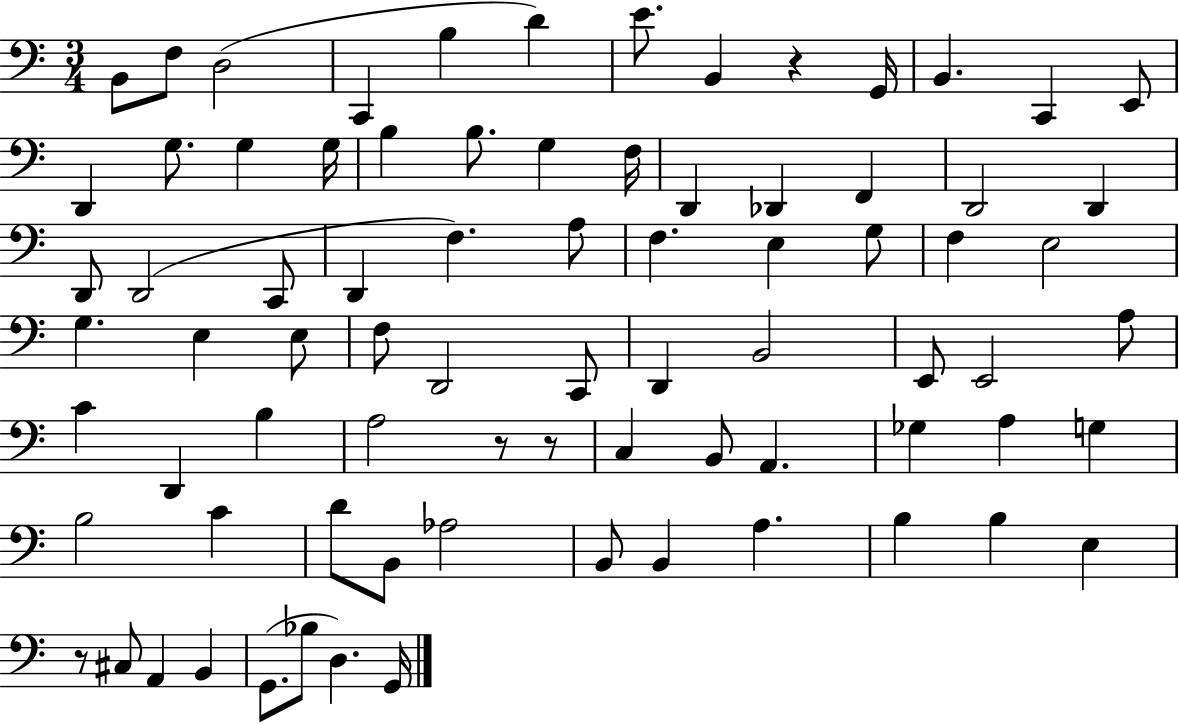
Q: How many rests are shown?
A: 4